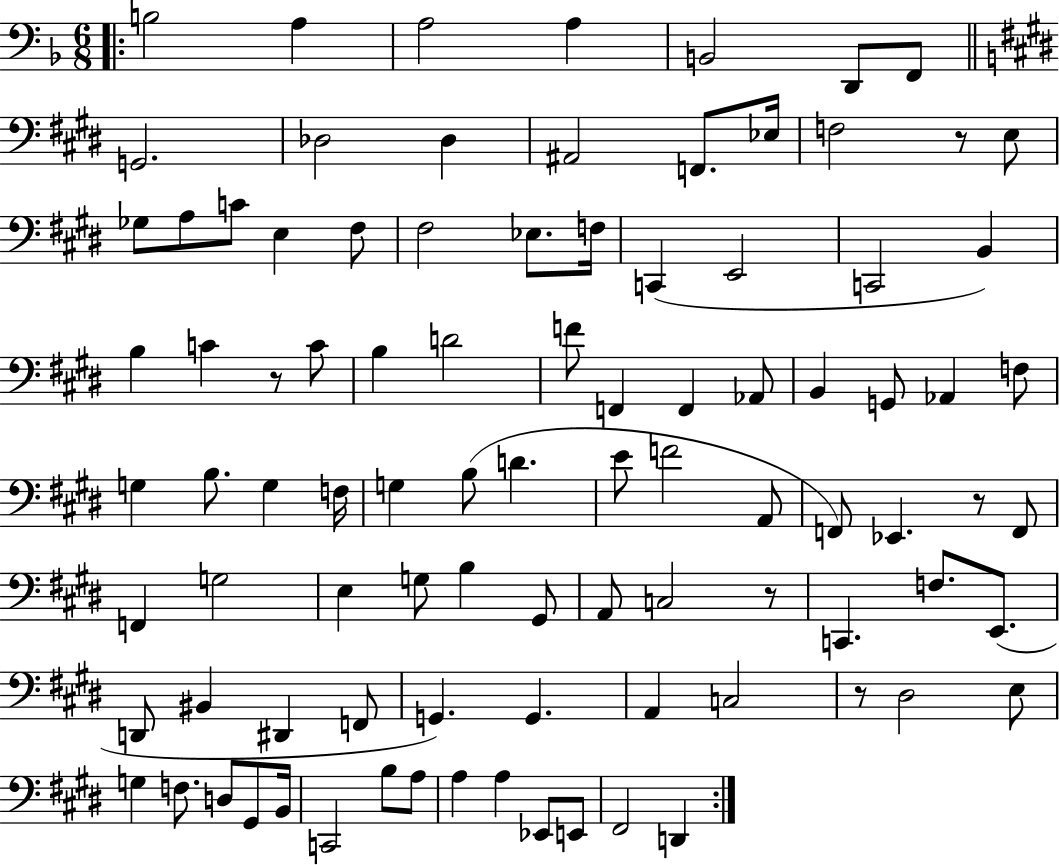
{
  \clef bass
  \numericTimeSignature
  \time 6/8
  \key f \major
  \repeat volta 2 { \bar ".|:" b2 a4 | a2 a4 | b,2 d,8 f,8 | \bar "||" \break \key e \major g,2. | des2 des4 | ais,2 f,8. ees16 | f2 r8 e8 | \break ges8 a8 c'8 e4 fis8 | fis2 ees8. f16 | c,4( e,2 | c,2 b,4) | \break b4 c'4 r8 c'8 | b4 d'2 | f'8 f,4 f,4 aes,8 | b,4 g,8 aes,4 f8 | \break g4 b8. g4 f16 | g4 b8( d'4. | e'8 f'2 a,8 | f,8) ees,4. r8 f,8 | \break f,4 g2 | e4 g8 b4 gis,8 | a,8 c2 r8 | c,4. f8. e,8.( | \break d,8 bis,4 dis,4 f,8 | g,4.) g,4. | a,4 c2 | r8 dis2 e8 | \break g4 f8. d8 gis,8 b,16 | c,2 b8 a8 | a4 a4 ees,8 e,8 | fis,2 d,4 | \break }
}